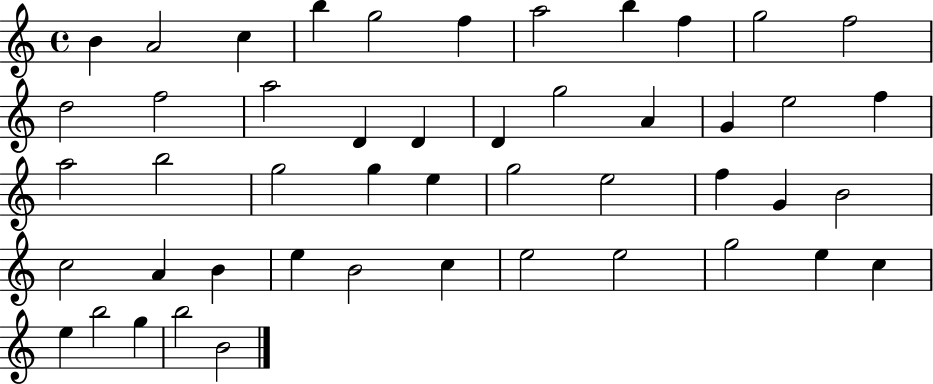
{
  \clef treble
  \time 4/4
  \defaultTimeSignature
  \key c \major
  b'4 a'2 c''4 | b''4 g''2 f''4 | a''2 b''4 f''4 | g''2 f''2 | \break d''2 f''2 | a''2 d'4 d'4 | d'4 g''2 a'4 | g'4 e''2 f''4 | \break a''2 b''2 | g''2 g''4 e''4 | g''2 e''2 | f''4 g'4 b'2 | \break c''2 a'4 b'4 | e''4 b'2 c''4 | e''2 e''2 | g''2 e''4 c''4 | \break e''4 b''2 g''4 | b''2 b'2 | \bar "|."
}